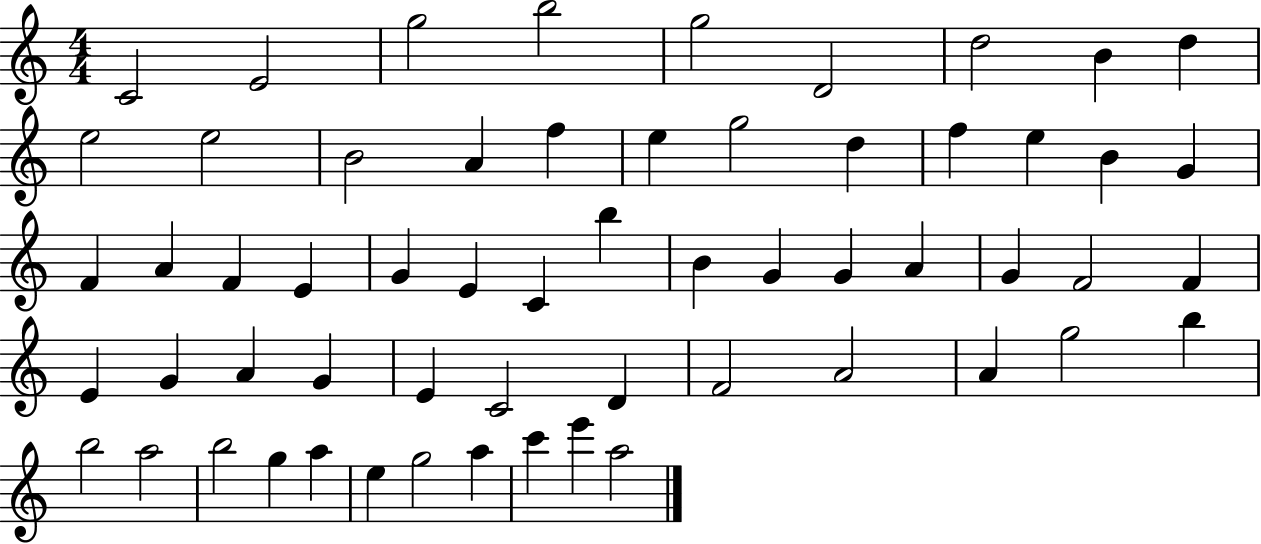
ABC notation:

X:1
T:
M:4/4
L:1/8
K:C
C4 E4 | g4 b4 | g4 D4 | d4 B2 d2 |
e4 e4 | B4 A2 f2 | e2 g4 d2 | f2 e2 B2 G2 |
F2 A2 F2 E2 | G2 E2 C2 b2 | B2 G2 G2 A2 | G2 F4 F2 |
E2 G2 A2 G2 | E2 C4 D2 | F4 A4 | A2 g4 b2 |
b4 a4 | b4 g2 a2 | e2 g4 a2 | c'2 e'2 a4 |]